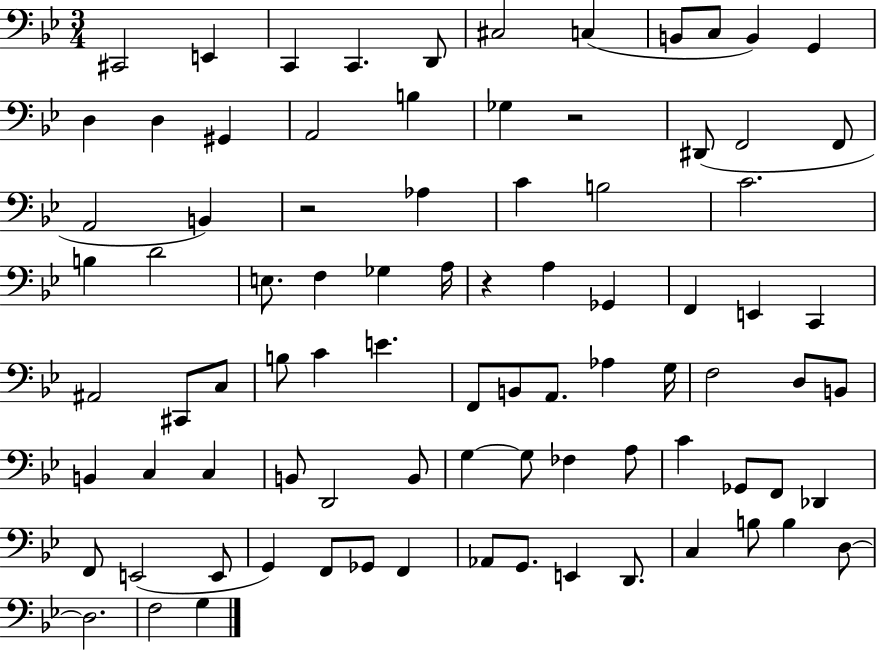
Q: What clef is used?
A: bass